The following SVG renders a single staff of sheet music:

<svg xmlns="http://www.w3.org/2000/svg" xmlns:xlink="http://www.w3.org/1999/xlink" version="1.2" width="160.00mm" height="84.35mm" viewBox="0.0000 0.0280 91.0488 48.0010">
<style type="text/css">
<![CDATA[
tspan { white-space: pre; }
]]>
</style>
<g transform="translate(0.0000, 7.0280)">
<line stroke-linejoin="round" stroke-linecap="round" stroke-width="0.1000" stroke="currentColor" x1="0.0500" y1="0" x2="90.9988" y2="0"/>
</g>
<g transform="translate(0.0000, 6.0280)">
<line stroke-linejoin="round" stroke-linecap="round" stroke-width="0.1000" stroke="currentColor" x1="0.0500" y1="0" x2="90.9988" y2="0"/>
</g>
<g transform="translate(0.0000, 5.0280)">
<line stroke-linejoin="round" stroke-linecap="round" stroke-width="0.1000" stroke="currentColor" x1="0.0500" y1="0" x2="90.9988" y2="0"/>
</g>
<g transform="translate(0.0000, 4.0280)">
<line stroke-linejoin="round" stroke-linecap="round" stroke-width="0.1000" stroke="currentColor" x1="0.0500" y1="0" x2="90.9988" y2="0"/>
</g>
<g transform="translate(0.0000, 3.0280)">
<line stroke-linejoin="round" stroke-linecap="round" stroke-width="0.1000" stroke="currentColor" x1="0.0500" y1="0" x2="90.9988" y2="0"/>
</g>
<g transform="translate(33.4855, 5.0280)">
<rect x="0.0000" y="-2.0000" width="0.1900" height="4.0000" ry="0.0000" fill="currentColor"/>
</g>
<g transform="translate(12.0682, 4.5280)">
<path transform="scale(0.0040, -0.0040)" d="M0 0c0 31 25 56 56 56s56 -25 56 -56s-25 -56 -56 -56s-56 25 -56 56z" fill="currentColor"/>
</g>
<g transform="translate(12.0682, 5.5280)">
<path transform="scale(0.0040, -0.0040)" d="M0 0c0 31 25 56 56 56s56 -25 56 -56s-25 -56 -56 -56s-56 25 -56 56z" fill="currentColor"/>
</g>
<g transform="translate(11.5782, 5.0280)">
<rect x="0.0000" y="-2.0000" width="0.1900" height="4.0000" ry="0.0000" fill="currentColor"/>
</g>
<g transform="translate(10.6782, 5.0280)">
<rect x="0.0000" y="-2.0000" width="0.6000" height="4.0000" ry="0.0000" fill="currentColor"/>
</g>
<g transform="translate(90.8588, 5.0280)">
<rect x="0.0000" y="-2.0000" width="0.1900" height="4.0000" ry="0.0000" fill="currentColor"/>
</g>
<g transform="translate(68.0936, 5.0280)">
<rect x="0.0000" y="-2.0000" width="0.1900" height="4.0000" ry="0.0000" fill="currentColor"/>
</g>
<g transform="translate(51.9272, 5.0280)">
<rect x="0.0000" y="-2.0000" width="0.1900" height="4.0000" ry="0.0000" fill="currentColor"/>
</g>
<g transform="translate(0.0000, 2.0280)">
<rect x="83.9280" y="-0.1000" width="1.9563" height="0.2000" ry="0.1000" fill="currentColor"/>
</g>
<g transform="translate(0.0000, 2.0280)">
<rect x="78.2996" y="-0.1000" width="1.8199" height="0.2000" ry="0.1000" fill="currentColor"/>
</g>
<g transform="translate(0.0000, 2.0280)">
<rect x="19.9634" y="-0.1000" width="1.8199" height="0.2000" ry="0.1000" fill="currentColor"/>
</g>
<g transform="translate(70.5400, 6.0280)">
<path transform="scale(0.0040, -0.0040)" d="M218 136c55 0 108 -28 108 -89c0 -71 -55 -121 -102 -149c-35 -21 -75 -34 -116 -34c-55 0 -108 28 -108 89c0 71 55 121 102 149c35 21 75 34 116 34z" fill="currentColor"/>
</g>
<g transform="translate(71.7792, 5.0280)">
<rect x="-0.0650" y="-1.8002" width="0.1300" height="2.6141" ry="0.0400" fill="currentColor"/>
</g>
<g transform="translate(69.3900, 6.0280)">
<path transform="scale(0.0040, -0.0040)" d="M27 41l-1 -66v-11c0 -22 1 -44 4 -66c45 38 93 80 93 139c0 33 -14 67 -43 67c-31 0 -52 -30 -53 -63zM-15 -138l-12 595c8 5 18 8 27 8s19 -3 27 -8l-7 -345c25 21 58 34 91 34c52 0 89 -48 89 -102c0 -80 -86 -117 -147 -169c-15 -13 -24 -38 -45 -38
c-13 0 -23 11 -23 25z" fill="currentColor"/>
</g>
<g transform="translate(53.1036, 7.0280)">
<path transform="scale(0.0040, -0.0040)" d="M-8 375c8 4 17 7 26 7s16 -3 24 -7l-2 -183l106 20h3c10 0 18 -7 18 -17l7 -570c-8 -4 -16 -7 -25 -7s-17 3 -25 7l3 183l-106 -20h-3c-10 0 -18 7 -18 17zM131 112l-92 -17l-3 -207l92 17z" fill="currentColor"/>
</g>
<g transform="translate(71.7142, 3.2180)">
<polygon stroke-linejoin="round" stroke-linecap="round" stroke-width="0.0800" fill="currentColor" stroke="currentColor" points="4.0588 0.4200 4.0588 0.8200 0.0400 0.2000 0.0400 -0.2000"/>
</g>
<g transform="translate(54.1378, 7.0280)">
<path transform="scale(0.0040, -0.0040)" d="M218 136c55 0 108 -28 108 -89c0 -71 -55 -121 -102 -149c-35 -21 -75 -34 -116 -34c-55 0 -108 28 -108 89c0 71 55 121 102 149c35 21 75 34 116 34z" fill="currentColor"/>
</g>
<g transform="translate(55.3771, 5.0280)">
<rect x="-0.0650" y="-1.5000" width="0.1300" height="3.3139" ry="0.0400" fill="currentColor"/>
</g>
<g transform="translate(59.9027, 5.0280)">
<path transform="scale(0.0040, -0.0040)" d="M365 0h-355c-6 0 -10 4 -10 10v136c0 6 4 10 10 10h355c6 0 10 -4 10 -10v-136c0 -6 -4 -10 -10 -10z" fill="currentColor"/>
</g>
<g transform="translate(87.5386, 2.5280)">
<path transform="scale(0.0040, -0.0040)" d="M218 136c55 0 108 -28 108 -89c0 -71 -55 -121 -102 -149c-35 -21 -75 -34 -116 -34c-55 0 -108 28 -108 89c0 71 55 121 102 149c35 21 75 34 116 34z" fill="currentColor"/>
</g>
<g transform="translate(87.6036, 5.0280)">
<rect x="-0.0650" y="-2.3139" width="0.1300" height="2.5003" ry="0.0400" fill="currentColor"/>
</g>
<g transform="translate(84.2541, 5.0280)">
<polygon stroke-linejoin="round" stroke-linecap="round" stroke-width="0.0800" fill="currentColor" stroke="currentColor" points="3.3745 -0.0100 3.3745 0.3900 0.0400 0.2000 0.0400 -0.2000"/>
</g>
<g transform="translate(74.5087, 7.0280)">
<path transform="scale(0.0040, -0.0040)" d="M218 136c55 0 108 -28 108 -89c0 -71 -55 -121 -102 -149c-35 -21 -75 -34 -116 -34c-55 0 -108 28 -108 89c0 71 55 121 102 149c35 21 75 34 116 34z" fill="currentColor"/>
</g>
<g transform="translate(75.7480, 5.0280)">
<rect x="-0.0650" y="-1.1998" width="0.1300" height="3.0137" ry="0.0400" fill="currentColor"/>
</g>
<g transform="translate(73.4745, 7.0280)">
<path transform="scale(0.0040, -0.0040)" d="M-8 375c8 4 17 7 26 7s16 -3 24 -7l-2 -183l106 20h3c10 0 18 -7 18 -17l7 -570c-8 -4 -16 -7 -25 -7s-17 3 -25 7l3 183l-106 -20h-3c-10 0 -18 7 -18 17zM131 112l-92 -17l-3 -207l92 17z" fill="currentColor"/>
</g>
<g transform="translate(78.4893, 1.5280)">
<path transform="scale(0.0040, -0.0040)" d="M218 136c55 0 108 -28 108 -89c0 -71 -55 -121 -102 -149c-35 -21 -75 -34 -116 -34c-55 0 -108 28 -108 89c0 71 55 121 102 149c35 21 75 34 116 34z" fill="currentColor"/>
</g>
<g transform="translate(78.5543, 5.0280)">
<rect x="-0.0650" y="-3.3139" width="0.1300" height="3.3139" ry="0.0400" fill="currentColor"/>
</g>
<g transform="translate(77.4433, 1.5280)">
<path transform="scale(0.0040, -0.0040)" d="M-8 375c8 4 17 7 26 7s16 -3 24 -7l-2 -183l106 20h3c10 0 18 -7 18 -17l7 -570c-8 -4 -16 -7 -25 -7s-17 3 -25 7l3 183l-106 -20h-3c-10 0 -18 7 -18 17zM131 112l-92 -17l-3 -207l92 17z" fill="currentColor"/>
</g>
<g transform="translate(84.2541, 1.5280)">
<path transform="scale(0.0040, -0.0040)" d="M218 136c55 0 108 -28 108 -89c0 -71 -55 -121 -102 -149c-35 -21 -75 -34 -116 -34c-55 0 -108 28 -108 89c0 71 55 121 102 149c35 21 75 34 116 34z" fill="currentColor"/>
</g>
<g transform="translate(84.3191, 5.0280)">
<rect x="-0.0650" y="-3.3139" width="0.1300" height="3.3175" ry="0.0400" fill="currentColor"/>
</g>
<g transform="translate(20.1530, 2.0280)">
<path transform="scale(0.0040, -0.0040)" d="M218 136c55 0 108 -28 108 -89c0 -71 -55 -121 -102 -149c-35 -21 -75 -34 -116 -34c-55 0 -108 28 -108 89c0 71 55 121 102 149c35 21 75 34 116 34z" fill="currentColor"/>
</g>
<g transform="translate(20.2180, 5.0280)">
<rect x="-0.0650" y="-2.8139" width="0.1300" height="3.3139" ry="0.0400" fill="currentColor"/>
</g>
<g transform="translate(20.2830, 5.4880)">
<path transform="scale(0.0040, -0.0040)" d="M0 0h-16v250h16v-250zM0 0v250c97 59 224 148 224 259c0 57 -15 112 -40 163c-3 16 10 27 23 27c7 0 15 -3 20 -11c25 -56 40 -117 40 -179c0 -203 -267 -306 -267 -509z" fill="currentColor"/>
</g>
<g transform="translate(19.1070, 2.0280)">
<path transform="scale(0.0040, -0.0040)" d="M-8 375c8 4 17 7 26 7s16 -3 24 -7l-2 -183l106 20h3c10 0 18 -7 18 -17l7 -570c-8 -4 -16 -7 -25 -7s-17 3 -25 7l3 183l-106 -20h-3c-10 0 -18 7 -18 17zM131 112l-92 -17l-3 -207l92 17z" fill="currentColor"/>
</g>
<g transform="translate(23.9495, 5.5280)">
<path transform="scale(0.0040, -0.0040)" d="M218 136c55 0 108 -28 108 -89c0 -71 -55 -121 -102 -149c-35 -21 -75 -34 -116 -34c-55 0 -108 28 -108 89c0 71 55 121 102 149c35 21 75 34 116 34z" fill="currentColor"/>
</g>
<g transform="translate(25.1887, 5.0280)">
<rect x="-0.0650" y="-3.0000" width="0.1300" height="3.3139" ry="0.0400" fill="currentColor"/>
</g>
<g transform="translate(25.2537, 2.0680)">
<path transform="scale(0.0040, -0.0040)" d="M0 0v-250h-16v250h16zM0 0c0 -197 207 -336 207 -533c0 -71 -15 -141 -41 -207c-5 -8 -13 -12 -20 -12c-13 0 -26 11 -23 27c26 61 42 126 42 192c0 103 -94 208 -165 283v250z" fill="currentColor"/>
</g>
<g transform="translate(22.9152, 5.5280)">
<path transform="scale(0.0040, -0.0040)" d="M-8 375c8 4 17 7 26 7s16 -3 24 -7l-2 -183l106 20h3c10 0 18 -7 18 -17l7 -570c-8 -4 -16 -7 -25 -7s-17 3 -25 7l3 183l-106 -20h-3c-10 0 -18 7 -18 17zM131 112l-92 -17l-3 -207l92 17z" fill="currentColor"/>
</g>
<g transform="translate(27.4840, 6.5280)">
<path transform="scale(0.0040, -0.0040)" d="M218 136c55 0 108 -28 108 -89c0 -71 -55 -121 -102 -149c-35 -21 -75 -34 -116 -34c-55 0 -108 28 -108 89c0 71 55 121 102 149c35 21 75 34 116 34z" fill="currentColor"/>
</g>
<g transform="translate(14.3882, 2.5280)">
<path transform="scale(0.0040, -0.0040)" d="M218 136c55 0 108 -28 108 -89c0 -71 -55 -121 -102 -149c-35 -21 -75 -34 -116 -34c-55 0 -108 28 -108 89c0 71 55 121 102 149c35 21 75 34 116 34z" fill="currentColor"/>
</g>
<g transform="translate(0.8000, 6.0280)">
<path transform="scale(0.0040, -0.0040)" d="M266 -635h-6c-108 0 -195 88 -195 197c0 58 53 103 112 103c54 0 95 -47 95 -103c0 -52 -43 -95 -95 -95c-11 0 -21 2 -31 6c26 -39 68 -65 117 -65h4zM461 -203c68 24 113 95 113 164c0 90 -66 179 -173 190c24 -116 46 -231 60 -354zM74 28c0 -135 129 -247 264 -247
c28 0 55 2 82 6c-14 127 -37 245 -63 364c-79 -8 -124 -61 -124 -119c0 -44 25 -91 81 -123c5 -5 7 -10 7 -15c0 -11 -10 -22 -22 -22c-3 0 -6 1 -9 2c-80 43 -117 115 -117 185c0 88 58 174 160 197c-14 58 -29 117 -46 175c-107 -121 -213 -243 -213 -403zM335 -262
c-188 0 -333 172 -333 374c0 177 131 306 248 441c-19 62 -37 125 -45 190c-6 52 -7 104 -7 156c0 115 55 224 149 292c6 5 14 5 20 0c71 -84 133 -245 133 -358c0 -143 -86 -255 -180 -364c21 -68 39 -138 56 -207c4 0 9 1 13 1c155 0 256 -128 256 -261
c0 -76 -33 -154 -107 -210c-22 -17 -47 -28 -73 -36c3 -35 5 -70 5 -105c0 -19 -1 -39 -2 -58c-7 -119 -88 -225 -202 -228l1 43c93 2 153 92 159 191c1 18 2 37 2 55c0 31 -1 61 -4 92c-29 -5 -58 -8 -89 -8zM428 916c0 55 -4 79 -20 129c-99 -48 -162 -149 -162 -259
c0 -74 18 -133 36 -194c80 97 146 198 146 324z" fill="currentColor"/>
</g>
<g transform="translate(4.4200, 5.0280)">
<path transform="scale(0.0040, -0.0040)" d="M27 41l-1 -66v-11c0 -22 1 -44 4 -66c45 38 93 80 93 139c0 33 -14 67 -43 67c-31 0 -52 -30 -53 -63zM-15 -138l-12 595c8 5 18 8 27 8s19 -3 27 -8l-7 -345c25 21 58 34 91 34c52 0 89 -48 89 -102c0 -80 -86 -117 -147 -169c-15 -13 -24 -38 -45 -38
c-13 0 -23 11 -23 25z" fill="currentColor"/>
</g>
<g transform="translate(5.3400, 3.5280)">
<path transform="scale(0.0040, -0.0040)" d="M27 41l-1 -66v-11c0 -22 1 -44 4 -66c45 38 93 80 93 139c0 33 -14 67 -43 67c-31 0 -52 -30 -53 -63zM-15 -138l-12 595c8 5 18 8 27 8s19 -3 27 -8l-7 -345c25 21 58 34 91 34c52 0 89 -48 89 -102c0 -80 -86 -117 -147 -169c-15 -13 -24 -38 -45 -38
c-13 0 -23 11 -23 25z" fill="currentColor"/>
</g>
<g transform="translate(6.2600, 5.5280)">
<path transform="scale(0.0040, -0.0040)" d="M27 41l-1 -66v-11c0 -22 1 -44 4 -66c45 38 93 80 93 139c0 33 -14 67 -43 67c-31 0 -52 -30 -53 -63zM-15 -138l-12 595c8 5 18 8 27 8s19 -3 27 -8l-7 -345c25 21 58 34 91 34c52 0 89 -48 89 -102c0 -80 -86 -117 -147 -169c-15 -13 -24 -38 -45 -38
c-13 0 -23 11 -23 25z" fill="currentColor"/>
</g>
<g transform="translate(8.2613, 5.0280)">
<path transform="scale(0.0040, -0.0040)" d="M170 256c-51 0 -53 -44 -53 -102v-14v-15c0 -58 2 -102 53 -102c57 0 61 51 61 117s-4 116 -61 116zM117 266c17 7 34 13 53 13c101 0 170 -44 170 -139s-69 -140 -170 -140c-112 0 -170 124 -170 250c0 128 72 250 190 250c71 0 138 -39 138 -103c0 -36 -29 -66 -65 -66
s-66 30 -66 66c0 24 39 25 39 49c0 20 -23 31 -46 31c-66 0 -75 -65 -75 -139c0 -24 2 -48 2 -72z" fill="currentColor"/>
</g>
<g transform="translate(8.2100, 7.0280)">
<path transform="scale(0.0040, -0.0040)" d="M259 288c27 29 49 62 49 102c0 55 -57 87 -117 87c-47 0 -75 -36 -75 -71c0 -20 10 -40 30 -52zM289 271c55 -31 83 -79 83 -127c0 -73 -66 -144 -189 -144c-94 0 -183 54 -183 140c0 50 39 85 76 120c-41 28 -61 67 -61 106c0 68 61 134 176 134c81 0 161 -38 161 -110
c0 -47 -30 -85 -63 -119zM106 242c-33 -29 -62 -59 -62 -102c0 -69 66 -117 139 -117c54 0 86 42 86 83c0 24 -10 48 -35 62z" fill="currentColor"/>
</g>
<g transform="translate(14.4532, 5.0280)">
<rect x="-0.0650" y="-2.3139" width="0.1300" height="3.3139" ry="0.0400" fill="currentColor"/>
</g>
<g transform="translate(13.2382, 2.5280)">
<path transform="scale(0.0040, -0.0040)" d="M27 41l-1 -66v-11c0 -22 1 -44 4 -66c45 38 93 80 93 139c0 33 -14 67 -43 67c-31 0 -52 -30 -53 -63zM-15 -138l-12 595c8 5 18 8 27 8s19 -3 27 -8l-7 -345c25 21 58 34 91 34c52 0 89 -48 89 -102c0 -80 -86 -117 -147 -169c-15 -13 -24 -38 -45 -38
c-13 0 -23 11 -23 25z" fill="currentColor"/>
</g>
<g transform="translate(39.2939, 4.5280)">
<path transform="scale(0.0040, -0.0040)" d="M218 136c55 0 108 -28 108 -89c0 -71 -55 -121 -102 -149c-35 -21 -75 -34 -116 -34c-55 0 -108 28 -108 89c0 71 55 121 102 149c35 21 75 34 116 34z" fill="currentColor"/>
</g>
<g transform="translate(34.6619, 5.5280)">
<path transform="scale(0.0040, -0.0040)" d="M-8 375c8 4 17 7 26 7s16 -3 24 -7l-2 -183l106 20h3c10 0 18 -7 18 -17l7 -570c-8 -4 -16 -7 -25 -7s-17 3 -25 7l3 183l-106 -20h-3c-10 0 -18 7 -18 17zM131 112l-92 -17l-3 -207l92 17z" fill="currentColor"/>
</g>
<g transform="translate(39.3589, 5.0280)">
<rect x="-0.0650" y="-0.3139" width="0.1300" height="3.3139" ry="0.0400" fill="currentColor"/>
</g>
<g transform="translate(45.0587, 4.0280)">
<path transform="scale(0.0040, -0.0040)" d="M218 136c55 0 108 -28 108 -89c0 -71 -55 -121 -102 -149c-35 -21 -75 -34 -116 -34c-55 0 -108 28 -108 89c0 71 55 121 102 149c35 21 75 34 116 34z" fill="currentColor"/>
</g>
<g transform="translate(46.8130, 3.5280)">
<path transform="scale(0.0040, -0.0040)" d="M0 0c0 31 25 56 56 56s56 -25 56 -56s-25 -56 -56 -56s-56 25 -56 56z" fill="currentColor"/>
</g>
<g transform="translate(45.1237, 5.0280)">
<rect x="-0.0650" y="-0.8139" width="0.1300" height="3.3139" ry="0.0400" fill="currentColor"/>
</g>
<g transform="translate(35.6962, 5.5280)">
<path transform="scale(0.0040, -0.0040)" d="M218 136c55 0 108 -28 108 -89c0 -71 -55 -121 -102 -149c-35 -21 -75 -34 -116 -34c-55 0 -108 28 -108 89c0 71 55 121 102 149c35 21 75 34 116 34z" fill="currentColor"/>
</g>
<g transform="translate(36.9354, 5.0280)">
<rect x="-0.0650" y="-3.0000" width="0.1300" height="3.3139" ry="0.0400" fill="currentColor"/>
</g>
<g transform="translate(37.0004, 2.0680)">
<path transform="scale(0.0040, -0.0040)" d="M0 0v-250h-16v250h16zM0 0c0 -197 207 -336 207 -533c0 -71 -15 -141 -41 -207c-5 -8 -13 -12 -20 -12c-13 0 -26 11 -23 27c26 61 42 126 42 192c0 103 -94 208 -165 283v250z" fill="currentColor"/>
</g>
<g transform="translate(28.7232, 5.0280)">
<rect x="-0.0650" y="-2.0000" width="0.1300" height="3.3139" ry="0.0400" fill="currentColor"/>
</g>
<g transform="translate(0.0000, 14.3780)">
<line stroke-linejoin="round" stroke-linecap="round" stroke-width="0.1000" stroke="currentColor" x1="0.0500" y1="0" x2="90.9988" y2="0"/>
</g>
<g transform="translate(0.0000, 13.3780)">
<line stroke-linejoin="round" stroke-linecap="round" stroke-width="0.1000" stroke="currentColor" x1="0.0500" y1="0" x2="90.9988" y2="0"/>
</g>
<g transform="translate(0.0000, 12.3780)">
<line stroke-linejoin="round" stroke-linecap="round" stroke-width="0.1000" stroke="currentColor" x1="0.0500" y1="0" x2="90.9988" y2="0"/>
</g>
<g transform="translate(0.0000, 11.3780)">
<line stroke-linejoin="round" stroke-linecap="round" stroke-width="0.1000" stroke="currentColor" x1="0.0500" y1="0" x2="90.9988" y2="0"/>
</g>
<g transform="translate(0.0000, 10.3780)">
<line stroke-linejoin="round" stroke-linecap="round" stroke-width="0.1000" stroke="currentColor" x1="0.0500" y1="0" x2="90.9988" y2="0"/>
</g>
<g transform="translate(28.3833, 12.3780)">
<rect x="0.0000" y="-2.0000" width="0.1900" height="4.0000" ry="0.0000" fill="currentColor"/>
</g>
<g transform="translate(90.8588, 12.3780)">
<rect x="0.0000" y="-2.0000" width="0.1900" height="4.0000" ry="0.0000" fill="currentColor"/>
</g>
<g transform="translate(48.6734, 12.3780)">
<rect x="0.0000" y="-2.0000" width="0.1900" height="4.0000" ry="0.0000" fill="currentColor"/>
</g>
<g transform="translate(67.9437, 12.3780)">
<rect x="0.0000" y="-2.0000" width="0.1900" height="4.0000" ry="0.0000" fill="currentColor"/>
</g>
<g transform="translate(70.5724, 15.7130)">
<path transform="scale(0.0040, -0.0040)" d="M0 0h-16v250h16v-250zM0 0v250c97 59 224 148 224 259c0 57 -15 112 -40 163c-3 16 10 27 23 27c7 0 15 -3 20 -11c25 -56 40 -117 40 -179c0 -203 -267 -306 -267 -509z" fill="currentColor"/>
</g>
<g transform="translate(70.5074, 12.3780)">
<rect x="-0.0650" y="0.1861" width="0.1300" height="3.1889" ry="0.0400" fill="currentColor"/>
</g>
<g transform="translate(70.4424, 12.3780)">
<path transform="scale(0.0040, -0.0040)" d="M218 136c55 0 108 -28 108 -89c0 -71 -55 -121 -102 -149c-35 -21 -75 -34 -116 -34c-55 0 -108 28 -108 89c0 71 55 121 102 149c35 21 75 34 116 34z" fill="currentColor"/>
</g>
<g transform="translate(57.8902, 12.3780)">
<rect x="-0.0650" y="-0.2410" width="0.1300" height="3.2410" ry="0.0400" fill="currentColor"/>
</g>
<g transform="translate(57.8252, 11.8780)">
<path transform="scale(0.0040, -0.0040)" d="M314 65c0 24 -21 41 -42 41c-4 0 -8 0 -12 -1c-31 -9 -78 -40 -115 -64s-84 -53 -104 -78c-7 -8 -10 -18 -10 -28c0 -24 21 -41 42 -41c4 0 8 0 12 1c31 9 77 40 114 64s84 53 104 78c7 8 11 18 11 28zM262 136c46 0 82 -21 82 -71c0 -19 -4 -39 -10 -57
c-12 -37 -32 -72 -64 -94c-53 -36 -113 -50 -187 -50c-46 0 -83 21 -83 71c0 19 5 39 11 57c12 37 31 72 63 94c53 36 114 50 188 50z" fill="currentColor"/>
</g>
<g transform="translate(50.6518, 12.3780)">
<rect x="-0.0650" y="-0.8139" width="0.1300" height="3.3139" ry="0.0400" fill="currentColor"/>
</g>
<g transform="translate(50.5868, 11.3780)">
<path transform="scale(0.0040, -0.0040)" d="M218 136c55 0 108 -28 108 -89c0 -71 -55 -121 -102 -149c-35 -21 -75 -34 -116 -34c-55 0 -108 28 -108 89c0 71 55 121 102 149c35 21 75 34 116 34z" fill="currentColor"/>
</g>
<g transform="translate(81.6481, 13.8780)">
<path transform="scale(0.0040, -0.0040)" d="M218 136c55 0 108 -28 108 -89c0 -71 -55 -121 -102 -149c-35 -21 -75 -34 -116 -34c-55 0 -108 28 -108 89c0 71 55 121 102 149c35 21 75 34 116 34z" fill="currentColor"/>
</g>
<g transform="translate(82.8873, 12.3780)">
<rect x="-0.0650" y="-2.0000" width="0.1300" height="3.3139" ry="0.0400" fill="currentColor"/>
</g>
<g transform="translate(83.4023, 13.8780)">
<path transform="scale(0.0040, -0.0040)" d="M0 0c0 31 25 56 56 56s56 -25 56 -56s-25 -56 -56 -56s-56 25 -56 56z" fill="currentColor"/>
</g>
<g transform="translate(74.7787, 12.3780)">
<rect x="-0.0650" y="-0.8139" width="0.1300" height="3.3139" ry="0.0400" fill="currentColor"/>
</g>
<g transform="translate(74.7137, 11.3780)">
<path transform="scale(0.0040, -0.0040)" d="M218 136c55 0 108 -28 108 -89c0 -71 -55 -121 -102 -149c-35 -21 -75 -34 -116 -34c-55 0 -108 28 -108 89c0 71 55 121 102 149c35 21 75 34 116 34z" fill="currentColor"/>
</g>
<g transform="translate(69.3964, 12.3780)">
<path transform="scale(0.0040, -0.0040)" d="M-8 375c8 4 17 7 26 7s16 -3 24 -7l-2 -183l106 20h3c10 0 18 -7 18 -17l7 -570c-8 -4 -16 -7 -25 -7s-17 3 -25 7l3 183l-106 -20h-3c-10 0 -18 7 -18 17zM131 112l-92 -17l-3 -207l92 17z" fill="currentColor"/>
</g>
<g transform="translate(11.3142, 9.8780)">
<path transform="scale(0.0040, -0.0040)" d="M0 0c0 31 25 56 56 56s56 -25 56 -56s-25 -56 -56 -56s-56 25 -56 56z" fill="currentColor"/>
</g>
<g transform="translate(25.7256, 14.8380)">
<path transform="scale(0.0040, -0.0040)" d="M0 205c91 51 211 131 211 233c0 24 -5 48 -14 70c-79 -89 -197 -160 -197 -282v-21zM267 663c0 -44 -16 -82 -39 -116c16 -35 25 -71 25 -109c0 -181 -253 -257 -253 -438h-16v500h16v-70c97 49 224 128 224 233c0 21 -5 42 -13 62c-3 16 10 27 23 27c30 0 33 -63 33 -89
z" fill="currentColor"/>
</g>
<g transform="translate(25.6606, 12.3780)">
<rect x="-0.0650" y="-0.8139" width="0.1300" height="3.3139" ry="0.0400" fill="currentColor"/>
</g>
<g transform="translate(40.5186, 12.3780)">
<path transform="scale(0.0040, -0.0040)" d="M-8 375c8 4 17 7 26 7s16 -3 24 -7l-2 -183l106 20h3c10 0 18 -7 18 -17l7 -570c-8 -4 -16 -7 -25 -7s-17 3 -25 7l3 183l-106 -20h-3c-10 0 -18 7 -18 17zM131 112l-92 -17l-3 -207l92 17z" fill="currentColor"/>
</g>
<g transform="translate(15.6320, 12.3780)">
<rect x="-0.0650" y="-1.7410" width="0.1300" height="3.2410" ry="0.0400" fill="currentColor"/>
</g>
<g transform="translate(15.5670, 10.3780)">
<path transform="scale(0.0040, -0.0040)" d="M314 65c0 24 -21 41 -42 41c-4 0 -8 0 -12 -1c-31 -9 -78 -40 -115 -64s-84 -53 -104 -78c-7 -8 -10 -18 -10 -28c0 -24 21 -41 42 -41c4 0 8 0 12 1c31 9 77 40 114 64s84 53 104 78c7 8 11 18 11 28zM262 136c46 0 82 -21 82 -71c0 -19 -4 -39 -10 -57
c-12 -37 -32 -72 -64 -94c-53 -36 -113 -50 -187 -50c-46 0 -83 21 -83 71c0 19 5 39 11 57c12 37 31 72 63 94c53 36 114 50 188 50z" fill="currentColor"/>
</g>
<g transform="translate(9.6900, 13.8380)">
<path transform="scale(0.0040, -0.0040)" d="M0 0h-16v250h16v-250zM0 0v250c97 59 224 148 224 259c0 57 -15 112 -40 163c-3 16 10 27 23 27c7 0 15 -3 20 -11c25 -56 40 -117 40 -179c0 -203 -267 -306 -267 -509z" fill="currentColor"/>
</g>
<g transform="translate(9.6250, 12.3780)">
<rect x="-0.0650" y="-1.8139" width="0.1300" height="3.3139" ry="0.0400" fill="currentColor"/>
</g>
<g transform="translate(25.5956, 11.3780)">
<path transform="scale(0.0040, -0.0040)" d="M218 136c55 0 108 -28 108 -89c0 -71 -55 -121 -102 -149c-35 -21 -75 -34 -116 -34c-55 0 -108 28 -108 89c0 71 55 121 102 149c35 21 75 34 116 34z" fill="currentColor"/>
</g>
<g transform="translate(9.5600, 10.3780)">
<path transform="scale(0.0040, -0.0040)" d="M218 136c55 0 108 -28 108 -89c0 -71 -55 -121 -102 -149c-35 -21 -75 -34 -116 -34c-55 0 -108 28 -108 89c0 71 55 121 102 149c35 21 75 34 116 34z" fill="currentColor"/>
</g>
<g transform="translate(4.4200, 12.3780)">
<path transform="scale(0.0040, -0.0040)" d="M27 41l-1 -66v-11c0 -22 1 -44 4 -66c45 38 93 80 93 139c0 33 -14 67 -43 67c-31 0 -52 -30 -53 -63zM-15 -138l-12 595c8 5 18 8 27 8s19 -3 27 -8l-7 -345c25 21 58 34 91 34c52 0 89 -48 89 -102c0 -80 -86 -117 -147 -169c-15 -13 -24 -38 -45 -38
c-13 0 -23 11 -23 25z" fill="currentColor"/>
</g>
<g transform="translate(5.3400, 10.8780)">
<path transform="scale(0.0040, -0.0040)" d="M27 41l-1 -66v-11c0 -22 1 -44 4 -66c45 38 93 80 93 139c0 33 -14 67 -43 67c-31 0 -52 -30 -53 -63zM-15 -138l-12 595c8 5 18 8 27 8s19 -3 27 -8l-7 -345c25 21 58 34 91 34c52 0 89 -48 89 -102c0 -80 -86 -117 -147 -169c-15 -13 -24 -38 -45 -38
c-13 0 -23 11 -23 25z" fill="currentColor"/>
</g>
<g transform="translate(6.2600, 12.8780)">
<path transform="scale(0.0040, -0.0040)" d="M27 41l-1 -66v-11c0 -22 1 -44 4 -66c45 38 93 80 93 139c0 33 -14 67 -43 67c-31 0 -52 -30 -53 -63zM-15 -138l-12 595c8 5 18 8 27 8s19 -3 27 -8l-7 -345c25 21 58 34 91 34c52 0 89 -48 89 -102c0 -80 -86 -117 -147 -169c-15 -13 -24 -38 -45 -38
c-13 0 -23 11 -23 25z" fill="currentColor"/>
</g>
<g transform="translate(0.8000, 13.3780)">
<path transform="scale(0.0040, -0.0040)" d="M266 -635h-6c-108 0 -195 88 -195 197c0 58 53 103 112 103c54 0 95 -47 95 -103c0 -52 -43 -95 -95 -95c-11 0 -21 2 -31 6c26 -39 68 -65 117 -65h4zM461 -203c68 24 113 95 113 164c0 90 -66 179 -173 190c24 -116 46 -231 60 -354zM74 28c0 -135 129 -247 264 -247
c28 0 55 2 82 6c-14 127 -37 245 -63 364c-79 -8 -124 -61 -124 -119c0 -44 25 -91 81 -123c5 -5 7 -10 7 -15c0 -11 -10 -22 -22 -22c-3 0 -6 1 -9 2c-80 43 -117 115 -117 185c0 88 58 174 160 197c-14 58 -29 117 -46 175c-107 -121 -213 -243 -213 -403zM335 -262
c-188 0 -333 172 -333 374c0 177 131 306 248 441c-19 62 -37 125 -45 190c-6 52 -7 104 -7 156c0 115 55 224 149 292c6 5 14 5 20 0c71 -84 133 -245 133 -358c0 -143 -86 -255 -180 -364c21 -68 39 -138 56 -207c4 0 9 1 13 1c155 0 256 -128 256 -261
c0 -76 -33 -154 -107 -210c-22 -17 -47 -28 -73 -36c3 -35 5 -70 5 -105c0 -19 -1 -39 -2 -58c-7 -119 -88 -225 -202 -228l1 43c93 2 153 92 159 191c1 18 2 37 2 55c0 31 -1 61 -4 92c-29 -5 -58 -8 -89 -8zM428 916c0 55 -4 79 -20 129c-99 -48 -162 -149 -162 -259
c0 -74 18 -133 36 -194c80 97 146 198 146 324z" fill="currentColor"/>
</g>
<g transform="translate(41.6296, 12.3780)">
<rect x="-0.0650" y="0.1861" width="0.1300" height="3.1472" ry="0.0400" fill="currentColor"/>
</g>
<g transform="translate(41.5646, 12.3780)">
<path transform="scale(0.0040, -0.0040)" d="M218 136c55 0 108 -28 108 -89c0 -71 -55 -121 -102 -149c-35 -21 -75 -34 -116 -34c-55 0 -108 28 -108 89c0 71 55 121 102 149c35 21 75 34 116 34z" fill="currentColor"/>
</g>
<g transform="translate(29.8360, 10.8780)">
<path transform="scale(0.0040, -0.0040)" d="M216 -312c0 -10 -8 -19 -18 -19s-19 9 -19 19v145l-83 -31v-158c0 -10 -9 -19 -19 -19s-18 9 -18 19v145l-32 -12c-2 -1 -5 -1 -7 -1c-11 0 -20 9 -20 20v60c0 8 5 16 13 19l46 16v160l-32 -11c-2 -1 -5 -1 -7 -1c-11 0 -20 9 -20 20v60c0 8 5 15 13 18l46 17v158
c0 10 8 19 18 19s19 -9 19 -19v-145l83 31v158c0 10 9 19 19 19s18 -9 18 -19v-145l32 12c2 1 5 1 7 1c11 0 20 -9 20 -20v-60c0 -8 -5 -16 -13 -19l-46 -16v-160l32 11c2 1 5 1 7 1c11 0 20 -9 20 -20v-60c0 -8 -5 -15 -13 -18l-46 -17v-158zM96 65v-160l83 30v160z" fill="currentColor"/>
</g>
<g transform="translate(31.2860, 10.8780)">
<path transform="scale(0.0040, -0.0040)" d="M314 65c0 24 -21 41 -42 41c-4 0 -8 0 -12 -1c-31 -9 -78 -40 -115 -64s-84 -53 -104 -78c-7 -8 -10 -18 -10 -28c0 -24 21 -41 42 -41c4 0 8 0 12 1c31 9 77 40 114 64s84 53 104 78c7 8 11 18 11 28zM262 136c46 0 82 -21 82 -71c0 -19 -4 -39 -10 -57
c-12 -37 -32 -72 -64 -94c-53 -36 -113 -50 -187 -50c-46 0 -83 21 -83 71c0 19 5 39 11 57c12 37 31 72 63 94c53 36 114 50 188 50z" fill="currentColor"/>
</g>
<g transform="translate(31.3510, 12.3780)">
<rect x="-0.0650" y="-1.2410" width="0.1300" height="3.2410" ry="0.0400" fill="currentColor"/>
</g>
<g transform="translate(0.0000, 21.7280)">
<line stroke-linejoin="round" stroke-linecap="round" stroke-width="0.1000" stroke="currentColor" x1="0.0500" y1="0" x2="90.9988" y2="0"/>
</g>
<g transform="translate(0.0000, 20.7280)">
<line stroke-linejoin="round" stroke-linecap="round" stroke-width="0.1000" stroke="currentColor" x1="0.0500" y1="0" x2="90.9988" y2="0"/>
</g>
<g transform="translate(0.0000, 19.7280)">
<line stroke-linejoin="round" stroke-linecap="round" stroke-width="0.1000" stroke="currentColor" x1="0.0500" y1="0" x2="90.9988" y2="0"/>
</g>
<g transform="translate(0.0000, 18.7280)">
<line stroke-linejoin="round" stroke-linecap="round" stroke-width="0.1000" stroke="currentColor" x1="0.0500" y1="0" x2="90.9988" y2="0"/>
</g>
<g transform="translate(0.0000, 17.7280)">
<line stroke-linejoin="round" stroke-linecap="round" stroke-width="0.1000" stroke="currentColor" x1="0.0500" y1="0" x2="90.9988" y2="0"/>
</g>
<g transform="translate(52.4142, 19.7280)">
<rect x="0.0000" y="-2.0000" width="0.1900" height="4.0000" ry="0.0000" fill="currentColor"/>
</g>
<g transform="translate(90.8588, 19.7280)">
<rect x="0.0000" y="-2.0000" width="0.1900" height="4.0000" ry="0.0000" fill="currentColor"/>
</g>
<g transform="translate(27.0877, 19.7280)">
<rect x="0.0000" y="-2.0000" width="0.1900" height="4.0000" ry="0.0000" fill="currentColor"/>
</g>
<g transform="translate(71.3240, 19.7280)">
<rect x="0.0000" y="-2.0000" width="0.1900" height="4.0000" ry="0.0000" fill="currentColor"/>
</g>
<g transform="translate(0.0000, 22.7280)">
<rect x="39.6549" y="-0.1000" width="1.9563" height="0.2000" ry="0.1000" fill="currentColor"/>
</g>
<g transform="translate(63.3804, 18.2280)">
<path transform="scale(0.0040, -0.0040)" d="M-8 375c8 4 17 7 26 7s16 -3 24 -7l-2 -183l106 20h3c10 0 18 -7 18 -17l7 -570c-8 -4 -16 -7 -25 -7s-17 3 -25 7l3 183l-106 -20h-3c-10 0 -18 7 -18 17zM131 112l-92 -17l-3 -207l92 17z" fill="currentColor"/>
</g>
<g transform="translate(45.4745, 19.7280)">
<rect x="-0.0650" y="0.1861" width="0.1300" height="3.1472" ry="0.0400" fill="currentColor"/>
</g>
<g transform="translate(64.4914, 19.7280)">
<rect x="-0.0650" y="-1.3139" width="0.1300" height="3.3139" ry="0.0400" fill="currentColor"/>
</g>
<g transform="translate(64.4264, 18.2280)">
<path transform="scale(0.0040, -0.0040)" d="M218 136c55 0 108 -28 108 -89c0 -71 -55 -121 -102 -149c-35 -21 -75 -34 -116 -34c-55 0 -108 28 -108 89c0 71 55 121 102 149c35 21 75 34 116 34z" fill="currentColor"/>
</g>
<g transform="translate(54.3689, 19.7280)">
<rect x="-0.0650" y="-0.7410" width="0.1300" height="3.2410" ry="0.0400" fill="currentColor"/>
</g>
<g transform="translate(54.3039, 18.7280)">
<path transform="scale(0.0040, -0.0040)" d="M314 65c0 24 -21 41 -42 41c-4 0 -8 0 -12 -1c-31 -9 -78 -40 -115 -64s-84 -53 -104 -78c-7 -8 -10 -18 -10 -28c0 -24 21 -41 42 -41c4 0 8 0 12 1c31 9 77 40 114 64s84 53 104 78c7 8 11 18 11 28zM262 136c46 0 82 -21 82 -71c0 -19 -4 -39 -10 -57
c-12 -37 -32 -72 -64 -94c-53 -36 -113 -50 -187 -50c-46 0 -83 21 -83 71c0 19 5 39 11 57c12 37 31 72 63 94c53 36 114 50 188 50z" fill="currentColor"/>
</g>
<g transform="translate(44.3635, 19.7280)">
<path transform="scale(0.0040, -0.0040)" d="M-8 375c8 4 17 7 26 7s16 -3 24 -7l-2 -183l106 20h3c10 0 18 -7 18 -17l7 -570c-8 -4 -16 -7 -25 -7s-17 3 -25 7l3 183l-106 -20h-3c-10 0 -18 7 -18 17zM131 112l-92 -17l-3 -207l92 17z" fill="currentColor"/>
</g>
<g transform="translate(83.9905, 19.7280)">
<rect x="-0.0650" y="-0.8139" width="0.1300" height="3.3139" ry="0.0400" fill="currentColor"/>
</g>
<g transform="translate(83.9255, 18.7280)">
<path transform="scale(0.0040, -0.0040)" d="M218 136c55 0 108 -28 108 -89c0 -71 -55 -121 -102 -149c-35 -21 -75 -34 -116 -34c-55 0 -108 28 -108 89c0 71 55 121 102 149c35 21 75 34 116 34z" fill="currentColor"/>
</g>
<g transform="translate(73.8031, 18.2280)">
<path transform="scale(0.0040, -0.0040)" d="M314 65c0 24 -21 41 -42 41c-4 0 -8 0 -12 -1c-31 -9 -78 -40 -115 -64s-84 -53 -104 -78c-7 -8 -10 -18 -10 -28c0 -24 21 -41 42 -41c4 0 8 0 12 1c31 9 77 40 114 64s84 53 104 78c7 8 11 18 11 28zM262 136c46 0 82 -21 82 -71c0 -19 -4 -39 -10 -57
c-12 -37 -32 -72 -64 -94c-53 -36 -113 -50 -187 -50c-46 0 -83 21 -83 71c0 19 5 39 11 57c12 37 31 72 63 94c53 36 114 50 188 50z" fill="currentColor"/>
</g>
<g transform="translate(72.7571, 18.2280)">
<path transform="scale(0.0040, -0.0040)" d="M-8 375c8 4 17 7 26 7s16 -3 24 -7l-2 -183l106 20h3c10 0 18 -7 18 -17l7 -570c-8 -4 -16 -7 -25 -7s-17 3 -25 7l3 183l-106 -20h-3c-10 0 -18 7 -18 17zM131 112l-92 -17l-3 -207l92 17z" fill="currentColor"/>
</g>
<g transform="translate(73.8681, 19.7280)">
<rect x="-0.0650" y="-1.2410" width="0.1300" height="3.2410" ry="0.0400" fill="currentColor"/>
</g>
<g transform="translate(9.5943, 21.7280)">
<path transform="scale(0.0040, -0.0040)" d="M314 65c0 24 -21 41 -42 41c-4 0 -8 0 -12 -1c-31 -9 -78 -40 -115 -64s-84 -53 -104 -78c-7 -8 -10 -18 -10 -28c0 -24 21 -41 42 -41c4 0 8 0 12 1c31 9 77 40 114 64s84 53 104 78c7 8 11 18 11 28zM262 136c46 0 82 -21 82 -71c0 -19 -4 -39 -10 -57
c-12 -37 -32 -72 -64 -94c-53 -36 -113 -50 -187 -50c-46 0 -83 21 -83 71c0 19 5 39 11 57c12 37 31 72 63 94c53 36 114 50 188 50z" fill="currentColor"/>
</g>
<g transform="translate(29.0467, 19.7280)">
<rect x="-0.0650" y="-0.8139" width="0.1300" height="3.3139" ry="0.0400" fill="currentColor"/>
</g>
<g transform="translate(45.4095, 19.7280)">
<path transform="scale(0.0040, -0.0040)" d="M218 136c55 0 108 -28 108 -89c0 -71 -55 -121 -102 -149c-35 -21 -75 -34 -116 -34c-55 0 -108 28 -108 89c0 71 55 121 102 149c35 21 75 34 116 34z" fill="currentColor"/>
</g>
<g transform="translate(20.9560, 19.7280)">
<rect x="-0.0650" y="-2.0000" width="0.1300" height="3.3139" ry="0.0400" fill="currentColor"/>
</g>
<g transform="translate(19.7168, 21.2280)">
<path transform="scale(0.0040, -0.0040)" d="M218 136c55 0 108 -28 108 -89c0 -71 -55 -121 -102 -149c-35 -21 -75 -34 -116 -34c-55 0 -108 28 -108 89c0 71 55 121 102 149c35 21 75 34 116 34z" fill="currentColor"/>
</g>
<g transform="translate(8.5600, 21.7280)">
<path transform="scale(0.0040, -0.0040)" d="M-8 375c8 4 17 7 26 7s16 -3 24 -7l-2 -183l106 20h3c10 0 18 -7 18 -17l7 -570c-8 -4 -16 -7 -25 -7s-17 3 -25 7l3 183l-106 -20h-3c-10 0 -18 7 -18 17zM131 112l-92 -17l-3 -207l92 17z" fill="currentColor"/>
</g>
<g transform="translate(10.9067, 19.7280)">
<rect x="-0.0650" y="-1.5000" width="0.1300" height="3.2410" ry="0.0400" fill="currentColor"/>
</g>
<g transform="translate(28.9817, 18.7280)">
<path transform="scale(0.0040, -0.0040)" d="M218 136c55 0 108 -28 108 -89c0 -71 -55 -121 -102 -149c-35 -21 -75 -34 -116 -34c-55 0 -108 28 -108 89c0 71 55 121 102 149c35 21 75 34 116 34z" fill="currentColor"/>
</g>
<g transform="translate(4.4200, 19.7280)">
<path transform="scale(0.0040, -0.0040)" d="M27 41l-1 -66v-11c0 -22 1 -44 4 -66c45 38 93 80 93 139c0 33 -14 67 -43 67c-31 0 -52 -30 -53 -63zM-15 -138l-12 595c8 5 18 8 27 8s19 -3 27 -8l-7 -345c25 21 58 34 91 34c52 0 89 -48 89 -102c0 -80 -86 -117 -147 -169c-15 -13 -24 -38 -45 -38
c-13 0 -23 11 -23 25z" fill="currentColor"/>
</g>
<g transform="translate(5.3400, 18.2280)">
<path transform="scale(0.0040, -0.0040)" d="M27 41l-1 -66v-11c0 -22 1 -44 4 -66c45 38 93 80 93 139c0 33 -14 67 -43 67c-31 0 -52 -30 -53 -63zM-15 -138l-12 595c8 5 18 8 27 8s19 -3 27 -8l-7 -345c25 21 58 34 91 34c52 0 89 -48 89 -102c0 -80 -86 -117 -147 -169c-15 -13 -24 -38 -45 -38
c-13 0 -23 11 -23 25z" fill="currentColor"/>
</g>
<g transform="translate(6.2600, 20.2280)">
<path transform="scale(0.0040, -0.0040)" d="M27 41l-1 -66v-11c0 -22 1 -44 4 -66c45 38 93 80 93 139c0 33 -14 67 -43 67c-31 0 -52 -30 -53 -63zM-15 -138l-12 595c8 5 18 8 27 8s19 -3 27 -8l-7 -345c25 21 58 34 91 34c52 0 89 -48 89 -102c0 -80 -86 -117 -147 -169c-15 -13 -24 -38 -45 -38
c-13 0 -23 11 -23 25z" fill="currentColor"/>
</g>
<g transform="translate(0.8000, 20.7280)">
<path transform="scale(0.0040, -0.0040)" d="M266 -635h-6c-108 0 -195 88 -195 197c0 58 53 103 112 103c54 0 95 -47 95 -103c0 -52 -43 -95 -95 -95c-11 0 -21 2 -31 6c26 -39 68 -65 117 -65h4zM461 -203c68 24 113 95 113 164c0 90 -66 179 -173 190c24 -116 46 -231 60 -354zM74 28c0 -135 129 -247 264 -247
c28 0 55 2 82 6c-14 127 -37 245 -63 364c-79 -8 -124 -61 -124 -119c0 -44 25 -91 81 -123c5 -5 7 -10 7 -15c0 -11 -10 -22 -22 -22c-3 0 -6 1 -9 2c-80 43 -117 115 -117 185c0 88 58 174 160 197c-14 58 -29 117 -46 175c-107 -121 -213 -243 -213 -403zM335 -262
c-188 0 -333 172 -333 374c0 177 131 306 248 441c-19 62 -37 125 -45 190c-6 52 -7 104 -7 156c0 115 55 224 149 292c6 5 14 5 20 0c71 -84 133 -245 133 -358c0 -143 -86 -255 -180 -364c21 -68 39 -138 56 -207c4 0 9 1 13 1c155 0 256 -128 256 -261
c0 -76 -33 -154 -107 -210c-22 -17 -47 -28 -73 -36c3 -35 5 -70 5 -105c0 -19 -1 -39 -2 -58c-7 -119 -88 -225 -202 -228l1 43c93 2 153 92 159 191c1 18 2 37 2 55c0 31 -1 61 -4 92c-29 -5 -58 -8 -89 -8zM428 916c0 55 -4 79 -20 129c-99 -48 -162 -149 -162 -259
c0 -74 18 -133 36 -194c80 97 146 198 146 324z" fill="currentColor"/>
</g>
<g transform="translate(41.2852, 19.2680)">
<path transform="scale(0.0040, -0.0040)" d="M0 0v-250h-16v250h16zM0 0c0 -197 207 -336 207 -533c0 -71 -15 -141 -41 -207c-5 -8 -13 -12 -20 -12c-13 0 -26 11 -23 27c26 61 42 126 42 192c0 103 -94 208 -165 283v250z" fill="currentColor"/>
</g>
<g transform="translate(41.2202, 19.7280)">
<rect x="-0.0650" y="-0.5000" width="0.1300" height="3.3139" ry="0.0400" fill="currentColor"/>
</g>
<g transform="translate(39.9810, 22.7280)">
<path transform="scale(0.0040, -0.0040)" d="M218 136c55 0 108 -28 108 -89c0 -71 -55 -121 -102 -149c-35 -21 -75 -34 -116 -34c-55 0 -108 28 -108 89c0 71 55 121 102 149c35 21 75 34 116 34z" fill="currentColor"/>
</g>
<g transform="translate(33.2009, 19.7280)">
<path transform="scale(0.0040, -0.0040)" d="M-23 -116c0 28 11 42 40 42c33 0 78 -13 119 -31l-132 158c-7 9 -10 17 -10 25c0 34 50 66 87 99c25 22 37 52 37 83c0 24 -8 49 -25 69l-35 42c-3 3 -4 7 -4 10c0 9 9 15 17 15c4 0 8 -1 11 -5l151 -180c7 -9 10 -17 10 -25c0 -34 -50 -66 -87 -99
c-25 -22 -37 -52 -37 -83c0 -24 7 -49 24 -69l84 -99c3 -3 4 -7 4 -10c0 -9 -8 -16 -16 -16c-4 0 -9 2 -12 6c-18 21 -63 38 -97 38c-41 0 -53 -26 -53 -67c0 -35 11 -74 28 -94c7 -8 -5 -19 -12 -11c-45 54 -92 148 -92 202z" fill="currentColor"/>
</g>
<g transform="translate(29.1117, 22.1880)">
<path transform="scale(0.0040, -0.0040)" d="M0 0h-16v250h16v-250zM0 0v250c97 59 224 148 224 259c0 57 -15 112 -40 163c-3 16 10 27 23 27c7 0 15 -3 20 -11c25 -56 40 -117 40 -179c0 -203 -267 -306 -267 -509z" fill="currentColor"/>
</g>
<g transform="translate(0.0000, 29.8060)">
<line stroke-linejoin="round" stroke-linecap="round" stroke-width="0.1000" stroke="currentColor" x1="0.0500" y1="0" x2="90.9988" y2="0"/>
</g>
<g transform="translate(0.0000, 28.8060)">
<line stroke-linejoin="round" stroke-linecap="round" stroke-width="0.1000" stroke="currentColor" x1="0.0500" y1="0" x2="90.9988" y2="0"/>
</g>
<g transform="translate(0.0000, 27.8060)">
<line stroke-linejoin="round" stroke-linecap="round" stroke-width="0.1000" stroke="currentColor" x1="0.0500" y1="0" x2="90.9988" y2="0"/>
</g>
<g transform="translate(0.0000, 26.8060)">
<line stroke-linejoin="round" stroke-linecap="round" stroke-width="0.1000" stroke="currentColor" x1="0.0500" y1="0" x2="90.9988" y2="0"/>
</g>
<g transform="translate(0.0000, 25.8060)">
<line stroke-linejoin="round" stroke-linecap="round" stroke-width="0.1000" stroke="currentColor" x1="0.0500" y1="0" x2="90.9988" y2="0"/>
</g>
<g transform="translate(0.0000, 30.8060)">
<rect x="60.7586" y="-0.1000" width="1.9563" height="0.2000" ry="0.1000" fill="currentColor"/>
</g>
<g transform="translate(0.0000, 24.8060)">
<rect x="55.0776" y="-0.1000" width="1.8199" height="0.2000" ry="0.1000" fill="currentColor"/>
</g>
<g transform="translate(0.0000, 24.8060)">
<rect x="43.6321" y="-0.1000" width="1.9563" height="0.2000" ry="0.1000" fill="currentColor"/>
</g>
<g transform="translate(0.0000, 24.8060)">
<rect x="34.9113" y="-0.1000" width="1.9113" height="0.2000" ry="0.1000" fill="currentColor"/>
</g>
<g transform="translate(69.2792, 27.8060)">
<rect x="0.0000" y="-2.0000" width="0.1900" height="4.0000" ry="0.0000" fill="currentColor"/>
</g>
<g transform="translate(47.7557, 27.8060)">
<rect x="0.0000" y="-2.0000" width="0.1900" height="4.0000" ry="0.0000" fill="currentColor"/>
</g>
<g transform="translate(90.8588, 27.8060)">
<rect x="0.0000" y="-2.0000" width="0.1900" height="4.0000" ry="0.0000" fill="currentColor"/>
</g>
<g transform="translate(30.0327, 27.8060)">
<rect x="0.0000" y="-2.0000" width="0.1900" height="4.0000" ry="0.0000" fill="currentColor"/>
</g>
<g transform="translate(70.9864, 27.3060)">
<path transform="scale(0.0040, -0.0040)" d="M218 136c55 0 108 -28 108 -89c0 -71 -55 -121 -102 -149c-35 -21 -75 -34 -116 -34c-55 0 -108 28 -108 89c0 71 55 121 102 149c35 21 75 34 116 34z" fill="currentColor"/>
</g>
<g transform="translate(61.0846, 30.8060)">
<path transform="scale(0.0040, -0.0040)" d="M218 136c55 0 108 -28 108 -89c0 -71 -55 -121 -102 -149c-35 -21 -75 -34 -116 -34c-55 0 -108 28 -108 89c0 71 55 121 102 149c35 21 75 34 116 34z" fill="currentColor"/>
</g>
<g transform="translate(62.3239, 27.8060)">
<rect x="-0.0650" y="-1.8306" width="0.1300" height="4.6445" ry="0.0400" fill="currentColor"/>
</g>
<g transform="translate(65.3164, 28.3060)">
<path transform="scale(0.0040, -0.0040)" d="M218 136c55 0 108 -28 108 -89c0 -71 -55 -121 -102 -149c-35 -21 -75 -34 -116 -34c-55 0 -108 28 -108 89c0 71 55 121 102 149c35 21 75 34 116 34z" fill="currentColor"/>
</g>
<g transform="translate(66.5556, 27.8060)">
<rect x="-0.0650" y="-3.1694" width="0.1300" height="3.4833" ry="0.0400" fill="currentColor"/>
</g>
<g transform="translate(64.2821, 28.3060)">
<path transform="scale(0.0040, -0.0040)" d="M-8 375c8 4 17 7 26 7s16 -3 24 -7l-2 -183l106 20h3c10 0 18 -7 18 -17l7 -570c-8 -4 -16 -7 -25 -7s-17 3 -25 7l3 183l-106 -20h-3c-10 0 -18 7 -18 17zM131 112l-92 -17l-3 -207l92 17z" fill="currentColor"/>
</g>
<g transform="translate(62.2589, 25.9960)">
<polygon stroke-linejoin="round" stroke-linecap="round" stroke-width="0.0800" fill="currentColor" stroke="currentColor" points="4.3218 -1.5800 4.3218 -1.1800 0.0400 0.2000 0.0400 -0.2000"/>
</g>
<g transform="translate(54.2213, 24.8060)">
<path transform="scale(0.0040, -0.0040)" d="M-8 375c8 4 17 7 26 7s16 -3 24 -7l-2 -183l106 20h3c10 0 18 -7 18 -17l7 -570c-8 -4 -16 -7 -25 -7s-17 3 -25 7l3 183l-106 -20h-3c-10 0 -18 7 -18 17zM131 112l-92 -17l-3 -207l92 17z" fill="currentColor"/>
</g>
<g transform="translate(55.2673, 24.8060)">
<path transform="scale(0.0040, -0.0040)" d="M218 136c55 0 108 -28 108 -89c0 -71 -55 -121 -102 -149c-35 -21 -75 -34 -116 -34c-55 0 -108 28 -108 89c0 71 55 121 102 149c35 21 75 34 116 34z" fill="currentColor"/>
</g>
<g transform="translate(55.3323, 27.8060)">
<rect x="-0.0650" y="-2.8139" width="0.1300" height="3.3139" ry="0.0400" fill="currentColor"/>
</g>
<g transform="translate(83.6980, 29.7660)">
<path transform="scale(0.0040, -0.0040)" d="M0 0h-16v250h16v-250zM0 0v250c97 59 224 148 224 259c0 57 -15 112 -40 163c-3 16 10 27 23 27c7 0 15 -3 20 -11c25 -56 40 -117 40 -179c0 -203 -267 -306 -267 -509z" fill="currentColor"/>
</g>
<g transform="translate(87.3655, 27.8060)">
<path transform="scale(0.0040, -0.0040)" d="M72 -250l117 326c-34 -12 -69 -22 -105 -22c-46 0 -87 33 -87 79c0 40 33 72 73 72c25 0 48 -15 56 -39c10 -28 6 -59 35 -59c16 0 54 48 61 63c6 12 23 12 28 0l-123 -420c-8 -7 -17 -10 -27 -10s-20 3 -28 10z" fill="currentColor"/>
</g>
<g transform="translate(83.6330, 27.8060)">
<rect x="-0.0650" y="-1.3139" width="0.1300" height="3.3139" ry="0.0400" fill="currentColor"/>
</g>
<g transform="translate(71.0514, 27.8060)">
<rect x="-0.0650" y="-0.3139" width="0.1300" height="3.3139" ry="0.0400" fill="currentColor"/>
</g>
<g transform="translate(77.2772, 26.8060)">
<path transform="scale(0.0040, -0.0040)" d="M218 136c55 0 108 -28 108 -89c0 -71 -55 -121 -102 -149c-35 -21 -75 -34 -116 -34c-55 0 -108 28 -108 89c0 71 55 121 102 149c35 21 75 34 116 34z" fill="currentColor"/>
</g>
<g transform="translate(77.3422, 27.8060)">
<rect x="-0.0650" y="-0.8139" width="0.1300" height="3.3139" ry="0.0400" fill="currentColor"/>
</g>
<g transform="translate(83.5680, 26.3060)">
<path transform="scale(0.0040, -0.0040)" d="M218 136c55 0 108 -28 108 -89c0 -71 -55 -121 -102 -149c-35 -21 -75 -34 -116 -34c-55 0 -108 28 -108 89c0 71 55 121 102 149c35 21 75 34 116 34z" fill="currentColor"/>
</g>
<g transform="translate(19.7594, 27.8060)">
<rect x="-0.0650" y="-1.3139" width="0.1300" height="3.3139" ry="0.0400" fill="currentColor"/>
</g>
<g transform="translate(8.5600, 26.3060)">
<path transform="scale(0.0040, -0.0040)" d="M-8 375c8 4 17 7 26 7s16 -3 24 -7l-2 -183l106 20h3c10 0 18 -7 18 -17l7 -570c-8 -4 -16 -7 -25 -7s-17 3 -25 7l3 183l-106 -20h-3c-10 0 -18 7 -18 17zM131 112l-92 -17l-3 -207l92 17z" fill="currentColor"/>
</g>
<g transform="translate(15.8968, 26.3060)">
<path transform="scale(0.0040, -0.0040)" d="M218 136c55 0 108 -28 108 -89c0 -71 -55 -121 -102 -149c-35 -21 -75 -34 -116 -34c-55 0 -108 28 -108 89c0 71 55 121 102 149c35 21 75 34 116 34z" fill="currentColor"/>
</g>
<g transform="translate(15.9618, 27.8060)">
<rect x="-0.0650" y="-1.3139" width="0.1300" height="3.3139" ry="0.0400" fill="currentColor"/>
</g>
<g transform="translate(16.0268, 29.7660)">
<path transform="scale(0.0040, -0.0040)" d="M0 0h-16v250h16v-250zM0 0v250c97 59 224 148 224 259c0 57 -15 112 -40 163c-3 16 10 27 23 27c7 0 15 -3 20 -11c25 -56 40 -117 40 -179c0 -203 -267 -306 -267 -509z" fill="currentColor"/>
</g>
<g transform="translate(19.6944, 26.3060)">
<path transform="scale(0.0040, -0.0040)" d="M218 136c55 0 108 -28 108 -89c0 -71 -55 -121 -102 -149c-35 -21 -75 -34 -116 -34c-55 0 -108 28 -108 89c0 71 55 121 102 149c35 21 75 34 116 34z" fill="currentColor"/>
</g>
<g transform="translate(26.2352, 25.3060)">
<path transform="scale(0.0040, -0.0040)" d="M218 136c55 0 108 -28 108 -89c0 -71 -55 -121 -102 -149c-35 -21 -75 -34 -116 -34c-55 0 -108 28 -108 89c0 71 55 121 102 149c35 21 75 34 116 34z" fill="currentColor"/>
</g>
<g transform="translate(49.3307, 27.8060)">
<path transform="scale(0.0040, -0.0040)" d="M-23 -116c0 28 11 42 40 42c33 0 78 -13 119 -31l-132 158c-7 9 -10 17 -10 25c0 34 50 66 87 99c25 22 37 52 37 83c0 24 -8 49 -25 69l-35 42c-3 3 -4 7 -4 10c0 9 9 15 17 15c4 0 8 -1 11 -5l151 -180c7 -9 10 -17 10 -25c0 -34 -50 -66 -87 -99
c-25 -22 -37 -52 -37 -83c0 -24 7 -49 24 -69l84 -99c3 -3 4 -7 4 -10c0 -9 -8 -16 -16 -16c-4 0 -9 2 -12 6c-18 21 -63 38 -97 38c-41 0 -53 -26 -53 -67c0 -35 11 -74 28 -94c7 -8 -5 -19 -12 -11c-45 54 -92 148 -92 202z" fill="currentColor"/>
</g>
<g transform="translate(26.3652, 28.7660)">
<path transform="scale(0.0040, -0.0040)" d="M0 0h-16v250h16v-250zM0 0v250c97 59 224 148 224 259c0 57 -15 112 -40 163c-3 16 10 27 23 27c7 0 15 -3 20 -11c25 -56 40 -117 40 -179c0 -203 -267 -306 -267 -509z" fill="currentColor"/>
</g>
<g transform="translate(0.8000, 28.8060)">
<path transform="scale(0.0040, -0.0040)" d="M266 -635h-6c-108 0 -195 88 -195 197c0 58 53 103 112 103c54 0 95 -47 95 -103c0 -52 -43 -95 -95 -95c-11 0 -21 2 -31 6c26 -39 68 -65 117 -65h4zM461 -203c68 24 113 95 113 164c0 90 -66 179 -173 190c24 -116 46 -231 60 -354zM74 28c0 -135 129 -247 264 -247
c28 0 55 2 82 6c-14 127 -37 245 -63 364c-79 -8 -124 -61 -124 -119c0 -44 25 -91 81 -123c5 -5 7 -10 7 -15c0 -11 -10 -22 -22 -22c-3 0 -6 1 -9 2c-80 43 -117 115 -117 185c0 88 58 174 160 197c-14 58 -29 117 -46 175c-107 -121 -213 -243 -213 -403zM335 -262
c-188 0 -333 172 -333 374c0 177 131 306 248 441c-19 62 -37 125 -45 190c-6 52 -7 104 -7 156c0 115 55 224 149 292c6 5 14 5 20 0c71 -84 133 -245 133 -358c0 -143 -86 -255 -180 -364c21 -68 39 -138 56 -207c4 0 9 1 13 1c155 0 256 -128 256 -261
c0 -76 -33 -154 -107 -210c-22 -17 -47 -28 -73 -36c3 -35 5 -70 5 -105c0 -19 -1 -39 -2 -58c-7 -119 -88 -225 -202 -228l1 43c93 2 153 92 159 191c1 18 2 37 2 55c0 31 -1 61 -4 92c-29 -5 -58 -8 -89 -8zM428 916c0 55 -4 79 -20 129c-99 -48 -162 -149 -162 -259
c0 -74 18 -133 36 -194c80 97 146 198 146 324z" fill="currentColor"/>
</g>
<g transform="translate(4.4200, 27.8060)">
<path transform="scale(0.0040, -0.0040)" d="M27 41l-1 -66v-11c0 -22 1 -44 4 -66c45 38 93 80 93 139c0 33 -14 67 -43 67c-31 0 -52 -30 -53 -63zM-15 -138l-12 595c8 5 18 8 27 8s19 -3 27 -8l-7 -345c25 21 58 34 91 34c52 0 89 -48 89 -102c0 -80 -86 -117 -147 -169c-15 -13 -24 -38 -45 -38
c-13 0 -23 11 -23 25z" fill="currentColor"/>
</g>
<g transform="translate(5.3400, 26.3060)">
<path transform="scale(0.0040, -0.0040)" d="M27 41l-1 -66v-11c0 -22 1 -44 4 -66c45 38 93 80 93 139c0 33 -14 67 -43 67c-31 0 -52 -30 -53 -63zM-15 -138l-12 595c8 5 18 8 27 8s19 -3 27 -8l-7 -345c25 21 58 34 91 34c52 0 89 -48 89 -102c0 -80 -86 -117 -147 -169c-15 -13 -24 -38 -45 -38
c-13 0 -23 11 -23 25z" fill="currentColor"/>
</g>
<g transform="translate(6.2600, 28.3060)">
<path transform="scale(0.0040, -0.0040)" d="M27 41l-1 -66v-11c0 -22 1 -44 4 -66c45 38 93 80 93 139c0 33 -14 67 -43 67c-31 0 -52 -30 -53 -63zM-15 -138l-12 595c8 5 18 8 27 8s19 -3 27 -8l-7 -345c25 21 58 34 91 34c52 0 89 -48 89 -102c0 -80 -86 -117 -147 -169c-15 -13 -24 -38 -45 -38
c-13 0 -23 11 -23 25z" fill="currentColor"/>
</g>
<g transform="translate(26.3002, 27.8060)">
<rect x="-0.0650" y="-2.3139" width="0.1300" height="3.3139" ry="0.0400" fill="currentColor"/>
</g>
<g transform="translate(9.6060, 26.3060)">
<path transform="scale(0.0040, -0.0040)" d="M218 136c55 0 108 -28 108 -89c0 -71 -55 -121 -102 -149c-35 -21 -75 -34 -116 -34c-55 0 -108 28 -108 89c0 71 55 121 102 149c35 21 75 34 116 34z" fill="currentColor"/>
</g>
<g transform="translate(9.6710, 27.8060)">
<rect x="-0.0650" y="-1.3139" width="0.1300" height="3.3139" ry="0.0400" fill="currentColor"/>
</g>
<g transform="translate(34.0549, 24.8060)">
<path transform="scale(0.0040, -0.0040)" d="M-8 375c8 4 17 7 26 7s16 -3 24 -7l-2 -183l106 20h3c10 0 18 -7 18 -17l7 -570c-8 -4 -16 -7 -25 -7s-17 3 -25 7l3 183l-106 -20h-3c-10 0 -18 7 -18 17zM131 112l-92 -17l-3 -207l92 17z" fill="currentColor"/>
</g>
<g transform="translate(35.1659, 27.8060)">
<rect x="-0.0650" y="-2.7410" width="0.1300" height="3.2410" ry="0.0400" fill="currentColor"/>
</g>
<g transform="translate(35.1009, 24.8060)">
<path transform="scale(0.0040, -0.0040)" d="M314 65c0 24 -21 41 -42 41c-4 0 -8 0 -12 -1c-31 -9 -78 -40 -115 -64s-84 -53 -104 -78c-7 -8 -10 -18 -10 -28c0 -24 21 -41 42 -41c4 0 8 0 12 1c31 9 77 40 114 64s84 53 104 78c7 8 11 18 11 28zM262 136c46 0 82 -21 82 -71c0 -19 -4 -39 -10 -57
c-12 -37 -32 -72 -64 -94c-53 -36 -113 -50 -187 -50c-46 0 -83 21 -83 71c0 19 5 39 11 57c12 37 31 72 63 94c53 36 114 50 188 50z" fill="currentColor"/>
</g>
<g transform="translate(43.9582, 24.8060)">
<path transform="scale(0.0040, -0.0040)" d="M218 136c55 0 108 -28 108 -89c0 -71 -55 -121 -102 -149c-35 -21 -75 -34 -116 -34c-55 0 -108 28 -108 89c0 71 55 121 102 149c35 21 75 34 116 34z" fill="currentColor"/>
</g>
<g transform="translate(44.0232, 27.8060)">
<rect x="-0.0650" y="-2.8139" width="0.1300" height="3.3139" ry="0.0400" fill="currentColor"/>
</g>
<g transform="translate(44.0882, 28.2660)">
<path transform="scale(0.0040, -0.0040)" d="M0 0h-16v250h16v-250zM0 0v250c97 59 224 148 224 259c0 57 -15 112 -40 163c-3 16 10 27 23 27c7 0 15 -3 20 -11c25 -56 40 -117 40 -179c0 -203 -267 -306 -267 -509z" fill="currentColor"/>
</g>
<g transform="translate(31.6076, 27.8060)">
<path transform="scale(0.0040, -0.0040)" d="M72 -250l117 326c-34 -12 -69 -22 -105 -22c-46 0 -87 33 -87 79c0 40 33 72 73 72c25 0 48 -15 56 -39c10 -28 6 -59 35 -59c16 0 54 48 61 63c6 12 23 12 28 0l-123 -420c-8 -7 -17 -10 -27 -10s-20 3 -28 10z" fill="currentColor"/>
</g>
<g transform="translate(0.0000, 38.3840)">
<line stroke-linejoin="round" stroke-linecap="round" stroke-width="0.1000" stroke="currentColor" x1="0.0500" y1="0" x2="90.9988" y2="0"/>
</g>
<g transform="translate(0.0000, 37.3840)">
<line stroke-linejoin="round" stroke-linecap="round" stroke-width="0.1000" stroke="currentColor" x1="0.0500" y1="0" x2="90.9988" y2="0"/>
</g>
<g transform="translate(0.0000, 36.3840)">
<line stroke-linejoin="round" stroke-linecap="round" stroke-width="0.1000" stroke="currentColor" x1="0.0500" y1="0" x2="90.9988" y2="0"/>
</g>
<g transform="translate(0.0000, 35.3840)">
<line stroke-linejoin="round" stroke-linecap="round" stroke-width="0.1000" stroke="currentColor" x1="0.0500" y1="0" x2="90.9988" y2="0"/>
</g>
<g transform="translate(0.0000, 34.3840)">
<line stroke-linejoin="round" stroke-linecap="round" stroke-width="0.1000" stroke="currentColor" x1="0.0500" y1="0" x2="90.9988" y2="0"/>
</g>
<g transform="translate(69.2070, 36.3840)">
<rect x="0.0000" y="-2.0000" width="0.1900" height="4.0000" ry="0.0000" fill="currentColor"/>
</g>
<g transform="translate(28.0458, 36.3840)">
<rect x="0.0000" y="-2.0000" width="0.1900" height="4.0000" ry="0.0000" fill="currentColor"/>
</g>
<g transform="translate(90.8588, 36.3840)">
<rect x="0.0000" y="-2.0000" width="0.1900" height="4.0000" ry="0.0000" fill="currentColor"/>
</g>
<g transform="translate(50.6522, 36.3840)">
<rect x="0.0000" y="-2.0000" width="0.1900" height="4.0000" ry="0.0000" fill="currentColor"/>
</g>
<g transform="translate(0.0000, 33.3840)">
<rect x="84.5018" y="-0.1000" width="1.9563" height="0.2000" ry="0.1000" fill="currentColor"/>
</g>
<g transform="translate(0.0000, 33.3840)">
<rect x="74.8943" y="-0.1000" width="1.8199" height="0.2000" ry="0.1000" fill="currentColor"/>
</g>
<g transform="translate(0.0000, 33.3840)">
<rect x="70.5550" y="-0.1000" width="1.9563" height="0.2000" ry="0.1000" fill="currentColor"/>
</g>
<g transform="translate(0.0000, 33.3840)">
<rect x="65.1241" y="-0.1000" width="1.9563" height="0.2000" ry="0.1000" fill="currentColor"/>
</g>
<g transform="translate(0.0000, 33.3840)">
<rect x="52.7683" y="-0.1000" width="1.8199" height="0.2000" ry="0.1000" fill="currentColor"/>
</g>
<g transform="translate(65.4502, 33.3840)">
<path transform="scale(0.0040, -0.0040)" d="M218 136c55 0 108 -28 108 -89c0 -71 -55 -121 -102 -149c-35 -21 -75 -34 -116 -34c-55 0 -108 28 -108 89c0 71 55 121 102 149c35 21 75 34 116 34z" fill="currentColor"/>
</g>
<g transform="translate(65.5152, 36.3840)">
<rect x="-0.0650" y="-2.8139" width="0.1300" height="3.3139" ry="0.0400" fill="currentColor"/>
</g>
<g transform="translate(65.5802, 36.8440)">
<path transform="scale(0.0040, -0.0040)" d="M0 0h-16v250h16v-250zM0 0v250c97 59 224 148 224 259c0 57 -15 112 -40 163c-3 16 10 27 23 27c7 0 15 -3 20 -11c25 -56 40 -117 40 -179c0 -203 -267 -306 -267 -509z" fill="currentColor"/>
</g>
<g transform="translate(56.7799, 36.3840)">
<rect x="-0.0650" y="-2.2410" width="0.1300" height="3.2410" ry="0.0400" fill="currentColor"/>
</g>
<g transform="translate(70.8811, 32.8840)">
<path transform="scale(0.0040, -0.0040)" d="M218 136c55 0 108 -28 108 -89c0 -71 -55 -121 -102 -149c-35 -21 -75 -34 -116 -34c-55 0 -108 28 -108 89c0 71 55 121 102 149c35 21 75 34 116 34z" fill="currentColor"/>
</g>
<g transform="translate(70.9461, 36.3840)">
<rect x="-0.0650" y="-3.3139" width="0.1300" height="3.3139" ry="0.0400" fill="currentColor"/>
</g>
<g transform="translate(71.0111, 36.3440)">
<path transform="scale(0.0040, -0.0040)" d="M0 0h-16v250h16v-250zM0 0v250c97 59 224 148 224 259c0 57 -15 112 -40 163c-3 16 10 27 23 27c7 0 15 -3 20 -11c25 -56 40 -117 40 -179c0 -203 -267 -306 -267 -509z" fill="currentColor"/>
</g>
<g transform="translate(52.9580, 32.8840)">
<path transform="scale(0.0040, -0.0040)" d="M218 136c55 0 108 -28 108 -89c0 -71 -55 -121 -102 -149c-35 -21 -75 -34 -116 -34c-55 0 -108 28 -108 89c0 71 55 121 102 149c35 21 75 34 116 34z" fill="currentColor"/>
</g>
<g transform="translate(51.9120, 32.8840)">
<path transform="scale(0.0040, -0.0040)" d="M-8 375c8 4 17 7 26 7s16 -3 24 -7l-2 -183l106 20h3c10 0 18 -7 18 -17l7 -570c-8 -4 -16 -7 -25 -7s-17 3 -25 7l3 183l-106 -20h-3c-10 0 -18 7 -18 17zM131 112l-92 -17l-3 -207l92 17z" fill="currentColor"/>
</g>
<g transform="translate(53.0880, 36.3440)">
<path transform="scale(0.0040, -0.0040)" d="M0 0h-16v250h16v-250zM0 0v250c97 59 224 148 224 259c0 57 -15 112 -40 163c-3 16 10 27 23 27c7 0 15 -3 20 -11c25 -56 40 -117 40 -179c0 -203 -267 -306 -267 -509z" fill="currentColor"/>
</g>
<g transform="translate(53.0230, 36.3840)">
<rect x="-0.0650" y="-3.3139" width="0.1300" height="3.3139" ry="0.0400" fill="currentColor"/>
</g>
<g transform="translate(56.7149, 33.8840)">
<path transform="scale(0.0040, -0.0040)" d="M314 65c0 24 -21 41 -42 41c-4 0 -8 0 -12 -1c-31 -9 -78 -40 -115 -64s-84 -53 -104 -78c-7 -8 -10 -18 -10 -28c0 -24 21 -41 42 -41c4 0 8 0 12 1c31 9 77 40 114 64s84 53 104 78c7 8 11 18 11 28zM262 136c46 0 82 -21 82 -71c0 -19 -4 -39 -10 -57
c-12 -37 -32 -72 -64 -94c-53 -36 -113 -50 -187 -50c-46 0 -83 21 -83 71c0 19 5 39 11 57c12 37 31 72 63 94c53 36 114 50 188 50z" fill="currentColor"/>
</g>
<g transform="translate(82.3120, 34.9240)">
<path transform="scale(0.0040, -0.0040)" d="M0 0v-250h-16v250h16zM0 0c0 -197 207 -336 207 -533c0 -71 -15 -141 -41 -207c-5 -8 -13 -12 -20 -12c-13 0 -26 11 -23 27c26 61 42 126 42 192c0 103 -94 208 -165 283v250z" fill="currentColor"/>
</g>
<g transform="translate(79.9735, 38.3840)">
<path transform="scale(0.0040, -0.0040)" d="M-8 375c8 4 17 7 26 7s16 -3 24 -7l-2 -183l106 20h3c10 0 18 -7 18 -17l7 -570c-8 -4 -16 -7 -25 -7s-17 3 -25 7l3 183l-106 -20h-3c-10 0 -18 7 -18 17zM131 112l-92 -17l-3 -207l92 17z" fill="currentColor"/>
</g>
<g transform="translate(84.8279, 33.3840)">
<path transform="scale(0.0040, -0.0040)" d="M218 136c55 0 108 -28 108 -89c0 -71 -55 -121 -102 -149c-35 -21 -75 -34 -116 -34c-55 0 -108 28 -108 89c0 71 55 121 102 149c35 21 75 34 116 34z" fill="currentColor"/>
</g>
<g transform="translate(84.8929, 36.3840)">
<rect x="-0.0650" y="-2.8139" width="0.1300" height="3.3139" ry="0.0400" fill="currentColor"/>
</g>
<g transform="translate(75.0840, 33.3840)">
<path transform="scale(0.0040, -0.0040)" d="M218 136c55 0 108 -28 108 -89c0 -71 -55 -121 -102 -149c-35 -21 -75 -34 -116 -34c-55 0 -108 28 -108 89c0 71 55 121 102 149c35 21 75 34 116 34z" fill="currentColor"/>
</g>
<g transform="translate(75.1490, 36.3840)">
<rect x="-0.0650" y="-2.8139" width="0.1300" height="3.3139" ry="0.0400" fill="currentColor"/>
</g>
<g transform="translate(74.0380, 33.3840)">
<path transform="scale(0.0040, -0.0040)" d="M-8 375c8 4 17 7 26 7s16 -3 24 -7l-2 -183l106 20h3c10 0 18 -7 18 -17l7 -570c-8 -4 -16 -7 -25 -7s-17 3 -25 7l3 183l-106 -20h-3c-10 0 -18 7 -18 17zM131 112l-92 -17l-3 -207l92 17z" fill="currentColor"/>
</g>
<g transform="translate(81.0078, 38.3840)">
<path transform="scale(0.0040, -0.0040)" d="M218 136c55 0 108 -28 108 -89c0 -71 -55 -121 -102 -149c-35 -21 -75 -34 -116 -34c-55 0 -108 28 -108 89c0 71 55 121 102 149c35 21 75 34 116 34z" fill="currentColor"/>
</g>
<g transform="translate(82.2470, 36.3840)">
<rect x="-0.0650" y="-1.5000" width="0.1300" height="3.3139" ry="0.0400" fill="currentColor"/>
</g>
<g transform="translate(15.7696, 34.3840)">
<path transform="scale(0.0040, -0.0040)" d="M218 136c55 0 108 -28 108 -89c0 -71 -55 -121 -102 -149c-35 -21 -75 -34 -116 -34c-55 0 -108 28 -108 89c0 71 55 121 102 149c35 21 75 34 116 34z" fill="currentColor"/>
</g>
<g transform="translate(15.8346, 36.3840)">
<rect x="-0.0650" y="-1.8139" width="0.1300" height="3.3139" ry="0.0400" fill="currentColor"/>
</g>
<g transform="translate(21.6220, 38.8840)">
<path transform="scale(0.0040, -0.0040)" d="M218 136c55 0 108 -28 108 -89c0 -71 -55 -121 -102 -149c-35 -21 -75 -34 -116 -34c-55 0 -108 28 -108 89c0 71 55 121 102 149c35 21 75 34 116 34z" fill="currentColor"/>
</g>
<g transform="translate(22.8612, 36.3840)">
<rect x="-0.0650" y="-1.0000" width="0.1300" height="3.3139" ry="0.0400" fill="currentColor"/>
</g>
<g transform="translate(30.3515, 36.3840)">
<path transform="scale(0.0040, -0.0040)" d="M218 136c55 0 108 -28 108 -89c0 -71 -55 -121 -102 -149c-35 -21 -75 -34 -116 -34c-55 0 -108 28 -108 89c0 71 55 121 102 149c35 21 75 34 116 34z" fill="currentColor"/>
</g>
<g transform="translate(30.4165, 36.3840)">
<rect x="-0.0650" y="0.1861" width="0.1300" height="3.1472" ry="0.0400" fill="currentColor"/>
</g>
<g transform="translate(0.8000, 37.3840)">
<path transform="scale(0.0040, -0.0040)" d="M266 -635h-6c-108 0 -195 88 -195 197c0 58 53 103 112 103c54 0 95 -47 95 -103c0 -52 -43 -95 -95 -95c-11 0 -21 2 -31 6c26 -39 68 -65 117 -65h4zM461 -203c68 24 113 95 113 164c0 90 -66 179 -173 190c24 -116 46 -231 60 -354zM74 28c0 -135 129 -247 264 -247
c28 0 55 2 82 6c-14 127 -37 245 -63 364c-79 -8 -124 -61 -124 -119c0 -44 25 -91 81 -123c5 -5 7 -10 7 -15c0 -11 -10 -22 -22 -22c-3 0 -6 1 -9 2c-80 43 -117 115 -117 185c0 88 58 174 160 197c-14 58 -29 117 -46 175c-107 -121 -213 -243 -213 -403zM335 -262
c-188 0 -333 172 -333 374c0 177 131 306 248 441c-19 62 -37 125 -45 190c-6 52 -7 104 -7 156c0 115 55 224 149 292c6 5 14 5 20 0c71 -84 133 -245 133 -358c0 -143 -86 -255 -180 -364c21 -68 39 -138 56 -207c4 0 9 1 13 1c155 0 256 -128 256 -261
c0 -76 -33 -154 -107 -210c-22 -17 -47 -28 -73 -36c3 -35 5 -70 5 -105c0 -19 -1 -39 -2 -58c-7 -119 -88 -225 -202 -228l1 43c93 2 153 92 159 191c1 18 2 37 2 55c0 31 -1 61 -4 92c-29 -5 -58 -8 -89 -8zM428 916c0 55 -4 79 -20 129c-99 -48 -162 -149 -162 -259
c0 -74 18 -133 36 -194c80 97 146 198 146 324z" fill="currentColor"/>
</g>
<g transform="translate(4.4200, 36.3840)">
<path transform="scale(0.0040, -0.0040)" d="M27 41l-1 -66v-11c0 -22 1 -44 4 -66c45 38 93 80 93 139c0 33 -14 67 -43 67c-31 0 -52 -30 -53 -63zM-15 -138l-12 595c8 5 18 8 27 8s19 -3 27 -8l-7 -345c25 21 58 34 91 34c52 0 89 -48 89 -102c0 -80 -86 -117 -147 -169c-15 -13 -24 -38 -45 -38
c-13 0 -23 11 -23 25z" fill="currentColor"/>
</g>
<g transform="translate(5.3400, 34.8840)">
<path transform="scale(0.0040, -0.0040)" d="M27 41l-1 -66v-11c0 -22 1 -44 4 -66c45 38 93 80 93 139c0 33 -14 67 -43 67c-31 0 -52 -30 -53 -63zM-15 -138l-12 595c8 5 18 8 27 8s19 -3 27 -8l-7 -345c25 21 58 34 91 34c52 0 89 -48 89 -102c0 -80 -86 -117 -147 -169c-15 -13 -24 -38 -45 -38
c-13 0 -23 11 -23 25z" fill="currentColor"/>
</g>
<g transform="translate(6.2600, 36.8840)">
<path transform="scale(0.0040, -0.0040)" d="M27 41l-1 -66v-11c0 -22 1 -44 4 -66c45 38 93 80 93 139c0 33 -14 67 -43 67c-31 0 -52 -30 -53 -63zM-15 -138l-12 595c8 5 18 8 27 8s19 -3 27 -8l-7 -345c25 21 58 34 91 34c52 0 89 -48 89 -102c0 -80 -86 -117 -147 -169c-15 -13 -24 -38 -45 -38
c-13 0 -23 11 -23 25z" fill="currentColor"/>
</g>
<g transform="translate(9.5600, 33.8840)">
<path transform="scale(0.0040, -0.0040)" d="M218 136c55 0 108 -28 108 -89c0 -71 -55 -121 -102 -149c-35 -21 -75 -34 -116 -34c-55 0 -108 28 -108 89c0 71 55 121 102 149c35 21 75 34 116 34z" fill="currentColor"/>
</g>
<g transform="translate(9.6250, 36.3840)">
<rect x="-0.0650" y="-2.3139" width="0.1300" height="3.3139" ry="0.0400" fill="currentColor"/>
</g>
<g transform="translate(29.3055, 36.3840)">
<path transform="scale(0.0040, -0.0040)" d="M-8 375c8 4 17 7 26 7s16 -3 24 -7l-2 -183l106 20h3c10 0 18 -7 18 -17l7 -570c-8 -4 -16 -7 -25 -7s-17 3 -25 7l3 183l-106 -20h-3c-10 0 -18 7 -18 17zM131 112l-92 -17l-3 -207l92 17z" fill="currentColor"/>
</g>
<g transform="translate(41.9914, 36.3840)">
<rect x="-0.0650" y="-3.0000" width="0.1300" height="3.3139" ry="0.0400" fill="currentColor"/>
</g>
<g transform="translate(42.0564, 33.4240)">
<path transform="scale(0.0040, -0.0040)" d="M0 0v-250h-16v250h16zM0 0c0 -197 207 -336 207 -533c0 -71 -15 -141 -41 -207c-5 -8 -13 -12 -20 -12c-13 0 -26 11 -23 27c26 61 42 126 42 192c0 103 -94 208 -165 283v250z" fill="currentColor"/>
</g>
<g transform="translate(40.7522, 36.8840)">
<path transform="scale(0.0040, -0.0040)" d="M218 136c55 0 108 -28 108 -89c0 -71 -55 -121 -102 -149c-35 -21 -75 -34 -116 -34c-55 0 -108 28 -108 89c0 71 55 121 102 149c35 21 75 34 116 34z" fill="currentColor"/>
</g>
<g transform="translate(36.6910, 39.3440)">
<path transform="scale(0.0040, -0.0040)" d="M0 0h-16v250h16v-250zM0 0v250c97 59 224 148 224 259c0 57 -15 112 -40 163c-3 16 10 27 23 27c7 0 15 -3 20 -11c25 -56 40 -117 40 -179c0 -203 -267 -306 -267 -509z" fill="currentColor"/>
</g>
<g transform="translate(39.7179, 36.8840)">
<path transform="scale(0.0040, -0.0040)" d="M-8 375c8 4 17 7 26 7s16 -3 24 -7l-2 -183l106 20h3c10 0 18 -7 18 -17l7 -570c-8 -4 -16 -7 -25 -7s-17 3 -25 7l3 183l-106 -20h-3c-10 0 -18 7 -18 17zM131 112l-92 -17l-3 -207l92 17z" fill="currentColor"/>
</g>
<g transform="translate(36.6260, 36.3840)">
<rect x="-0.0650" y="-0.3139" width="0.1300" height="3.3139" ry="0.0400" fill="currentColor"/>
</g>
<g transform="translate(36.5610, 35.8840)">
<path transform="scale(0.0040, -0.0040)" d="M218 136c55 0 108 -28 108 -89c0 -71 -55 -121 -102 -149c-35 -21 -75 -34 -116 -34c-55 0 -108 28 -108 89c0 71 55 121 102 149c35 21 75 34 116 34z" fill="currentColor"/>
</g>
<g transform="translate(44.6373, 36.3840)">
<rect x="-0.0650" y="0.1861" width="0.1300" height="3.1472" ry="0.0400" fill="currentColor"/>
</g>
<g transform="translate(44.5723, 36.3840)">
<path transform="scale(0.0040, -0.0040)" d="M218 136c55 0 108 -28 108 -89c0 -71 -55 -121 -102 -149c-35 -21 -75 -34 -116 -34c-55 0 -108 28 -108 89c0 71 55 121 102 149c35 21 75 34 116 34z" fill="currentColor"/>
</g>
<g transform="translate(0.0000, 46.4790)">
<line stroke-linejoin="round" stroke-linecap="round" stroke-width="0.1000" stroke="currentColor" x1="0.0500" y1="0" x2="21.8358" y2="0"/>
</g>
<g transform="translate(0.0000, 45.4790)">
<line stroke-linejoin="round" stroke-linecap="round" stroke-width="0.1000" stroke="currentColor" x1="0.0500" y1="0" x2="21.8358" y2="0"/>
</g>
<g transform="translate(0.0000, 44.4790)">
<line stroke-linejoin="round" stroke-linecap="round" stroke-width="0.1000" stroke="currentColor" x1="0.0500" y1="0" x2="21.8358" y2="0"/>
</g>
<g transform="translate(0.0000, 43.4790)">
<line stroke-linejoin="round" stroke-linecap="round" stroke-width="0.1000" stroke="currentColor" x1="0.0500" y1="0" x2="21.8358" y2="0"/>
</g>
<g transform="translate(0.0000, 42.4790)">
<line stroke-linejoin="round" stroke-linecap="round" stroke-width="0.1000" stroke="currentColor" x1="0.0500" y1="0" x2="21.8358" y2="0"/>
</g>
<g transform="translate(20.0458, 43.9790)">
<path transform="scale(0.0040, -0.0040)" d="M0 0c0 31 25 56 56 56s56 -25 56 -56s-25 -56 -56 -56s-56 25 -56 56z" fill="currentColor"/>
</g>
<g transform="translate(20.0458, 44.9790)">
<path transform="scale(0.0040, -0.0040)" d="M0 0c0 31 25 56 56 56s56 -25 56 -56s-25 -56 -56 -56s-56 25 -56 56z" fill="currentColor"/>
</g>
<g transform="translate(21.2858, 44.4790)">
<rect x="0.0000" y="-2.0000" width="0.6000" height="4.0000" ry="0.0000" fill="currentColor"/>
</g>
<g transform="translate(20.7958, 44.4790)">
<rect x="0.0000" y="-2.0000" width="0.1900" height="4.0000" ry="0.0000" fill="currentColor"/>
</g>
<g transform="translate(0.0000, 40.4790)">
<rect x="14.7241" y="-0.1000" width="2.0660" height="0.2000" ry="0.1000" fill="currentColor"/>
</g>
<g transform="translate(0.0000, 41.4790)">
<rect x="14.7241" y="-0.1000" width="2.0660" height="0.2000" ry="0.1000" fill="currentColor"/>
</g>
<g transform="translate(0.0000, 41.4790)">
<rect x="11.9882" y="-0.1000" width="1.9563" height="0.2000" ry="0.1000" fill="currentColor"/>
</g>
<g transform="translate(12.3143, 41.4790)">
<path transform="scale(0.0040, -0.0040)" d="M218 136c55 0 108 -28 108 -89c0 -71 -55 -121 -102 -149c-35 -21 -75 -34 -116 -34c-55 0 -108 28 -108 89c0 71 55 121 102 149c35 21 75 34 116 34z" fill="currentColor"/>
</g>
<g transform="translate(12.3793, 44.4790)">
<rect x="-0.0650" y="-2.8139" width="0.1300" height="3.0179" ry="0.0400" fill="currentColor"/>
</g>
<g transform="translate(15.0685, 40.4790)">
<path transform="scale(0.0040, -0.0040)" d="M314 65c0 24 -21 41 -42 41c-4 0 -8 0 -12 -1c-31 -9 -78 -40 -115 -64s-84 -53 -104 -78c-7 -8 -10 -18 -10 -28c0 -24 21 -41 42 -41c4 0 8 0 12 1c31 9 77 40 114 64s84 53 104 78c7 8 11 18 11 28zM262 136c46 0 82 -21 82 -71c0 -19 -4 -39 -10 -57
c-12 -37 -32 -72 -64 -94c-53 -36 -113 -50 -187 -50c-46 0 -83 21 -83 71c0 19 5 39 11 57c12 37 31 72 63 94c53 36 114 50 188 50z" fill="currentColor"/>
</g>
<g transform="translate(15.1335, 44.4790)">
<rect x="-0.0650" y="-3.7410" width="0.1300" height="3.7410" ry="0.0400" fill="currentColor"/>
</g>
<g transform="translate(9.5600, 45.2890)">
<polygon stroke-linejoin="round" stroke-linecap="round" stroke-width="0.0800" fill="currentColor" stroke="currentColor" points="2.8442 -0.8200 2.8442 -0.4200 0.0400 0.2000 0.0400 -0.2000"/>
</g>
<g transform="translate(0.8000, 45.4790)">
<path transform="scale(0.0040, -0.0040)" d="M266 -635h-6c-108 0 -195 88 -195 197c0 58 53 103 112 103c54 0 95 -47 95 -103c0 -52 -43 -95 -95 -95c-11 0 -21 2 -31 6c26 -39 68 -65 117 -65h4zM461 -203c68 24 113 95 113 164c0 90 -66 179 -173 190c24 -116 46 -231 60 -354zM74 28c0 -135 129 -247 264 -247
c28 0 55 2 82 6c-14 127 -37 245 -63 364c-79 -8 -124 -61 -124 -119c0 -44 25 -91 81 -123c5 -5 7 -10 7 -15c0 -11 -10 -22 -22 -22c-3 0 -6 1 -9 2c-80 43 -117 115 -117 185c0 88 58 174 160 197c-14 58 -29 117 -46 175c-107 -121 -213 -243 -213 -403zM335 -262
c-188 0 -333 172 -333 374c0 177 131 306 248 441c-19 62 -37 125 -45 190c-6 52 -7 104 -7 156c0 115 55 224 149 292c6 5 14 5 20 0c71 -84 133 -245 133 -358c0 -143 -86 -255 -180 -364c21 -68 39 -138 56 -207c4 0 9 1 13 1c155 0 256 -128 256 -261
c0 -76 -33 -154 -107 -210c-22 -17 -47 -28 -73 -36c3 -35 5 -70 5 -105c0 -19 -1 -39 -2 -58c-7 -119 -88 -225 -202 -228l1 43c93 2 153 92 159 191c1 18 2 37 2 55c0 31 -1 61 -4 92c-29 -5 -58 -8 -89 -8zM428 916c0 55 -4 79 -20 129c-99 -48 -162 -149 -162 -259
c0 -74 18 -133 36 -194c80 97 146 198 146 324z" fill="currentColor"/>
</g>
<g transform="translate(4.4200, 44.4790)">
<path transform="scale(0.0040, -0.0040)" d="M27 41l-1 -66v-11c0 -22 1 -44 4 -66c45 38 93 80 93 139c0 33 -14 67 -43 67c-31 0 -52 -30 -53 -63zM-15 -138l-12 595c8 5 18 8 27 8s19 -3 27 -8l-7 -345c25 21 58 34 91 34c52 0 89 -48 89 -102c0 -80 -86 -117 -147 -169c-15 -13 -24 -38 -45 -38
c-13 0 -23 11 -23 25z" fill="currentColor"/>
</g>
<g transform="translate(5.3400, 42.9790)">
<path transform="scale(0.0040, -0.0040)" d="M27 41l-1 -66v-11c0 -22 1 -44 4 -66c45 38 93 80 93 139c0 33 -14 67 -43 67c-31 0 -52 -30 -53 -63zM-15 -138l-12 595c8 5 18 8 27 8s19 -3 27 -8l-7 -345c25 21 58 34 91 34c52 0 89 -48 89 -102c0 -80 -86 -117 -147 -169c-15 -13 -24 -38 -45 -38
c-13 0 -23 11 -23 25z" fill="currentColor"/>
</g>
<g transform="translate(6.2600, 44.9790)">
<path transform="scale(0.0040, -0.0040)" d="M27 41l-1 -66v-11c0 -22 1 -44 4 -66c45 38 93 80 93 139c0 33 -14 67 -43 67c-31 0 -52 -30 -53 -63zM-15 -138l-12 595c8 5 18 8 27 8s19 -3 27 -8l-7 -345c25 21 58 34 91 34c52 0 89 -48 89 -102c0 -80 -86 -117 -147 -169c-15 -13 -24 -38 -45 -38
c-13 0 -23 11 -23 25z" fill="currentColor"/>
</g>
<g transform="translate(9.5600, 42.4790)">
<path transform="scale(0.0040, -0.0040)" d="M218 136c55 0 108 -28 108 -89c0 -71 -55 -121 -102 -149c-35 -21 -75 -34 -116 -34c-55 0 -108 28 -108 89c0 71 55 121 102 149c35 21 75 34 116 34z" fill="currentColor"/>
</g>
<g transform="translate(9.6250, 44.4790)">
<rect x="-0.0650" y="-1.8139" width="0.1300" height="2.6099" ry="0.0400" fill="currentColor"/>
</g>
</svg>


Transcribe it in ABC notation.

X:1
T:
M:6/8
L:1/8
K:Eb
|: _g2 =a =A F2 | =A c2 d3 | =E2 z4 | _G =E =b2 =b =g |
f3/2 f4 d/2 | ^e4 =B2 | d2 c4 | =B d2 F3 |
=E4 F2 | d z2 C =B2 | d4 =e2 | =e4 d2 |
=e2 =e =e2 g | z =a4 =a | z2 =a2 C =A | c2 d2 e z |
g2 f2 D2 | =B2 c =A =B2 | =b g4 a | b =a2 =E =a2 |
f a c'4 :|